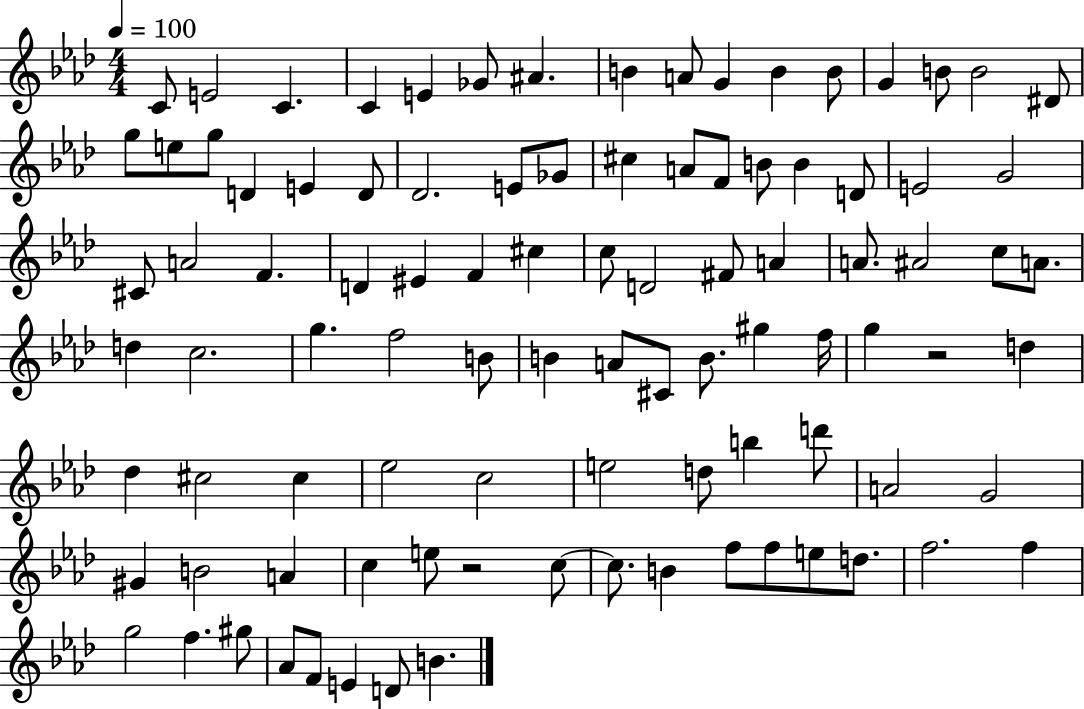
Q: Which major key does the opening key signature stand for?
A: Ab major